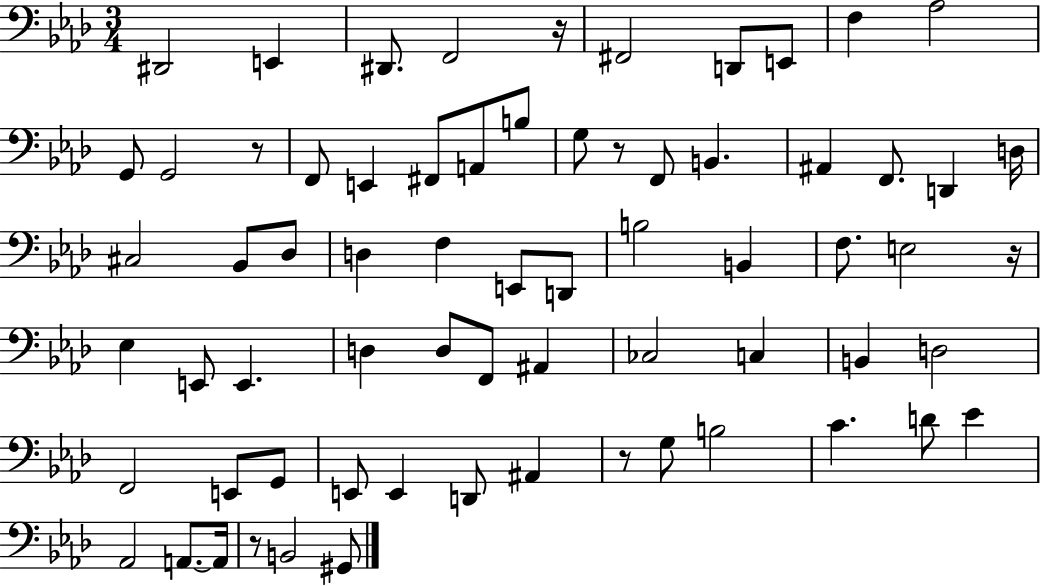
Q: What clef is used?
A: bass